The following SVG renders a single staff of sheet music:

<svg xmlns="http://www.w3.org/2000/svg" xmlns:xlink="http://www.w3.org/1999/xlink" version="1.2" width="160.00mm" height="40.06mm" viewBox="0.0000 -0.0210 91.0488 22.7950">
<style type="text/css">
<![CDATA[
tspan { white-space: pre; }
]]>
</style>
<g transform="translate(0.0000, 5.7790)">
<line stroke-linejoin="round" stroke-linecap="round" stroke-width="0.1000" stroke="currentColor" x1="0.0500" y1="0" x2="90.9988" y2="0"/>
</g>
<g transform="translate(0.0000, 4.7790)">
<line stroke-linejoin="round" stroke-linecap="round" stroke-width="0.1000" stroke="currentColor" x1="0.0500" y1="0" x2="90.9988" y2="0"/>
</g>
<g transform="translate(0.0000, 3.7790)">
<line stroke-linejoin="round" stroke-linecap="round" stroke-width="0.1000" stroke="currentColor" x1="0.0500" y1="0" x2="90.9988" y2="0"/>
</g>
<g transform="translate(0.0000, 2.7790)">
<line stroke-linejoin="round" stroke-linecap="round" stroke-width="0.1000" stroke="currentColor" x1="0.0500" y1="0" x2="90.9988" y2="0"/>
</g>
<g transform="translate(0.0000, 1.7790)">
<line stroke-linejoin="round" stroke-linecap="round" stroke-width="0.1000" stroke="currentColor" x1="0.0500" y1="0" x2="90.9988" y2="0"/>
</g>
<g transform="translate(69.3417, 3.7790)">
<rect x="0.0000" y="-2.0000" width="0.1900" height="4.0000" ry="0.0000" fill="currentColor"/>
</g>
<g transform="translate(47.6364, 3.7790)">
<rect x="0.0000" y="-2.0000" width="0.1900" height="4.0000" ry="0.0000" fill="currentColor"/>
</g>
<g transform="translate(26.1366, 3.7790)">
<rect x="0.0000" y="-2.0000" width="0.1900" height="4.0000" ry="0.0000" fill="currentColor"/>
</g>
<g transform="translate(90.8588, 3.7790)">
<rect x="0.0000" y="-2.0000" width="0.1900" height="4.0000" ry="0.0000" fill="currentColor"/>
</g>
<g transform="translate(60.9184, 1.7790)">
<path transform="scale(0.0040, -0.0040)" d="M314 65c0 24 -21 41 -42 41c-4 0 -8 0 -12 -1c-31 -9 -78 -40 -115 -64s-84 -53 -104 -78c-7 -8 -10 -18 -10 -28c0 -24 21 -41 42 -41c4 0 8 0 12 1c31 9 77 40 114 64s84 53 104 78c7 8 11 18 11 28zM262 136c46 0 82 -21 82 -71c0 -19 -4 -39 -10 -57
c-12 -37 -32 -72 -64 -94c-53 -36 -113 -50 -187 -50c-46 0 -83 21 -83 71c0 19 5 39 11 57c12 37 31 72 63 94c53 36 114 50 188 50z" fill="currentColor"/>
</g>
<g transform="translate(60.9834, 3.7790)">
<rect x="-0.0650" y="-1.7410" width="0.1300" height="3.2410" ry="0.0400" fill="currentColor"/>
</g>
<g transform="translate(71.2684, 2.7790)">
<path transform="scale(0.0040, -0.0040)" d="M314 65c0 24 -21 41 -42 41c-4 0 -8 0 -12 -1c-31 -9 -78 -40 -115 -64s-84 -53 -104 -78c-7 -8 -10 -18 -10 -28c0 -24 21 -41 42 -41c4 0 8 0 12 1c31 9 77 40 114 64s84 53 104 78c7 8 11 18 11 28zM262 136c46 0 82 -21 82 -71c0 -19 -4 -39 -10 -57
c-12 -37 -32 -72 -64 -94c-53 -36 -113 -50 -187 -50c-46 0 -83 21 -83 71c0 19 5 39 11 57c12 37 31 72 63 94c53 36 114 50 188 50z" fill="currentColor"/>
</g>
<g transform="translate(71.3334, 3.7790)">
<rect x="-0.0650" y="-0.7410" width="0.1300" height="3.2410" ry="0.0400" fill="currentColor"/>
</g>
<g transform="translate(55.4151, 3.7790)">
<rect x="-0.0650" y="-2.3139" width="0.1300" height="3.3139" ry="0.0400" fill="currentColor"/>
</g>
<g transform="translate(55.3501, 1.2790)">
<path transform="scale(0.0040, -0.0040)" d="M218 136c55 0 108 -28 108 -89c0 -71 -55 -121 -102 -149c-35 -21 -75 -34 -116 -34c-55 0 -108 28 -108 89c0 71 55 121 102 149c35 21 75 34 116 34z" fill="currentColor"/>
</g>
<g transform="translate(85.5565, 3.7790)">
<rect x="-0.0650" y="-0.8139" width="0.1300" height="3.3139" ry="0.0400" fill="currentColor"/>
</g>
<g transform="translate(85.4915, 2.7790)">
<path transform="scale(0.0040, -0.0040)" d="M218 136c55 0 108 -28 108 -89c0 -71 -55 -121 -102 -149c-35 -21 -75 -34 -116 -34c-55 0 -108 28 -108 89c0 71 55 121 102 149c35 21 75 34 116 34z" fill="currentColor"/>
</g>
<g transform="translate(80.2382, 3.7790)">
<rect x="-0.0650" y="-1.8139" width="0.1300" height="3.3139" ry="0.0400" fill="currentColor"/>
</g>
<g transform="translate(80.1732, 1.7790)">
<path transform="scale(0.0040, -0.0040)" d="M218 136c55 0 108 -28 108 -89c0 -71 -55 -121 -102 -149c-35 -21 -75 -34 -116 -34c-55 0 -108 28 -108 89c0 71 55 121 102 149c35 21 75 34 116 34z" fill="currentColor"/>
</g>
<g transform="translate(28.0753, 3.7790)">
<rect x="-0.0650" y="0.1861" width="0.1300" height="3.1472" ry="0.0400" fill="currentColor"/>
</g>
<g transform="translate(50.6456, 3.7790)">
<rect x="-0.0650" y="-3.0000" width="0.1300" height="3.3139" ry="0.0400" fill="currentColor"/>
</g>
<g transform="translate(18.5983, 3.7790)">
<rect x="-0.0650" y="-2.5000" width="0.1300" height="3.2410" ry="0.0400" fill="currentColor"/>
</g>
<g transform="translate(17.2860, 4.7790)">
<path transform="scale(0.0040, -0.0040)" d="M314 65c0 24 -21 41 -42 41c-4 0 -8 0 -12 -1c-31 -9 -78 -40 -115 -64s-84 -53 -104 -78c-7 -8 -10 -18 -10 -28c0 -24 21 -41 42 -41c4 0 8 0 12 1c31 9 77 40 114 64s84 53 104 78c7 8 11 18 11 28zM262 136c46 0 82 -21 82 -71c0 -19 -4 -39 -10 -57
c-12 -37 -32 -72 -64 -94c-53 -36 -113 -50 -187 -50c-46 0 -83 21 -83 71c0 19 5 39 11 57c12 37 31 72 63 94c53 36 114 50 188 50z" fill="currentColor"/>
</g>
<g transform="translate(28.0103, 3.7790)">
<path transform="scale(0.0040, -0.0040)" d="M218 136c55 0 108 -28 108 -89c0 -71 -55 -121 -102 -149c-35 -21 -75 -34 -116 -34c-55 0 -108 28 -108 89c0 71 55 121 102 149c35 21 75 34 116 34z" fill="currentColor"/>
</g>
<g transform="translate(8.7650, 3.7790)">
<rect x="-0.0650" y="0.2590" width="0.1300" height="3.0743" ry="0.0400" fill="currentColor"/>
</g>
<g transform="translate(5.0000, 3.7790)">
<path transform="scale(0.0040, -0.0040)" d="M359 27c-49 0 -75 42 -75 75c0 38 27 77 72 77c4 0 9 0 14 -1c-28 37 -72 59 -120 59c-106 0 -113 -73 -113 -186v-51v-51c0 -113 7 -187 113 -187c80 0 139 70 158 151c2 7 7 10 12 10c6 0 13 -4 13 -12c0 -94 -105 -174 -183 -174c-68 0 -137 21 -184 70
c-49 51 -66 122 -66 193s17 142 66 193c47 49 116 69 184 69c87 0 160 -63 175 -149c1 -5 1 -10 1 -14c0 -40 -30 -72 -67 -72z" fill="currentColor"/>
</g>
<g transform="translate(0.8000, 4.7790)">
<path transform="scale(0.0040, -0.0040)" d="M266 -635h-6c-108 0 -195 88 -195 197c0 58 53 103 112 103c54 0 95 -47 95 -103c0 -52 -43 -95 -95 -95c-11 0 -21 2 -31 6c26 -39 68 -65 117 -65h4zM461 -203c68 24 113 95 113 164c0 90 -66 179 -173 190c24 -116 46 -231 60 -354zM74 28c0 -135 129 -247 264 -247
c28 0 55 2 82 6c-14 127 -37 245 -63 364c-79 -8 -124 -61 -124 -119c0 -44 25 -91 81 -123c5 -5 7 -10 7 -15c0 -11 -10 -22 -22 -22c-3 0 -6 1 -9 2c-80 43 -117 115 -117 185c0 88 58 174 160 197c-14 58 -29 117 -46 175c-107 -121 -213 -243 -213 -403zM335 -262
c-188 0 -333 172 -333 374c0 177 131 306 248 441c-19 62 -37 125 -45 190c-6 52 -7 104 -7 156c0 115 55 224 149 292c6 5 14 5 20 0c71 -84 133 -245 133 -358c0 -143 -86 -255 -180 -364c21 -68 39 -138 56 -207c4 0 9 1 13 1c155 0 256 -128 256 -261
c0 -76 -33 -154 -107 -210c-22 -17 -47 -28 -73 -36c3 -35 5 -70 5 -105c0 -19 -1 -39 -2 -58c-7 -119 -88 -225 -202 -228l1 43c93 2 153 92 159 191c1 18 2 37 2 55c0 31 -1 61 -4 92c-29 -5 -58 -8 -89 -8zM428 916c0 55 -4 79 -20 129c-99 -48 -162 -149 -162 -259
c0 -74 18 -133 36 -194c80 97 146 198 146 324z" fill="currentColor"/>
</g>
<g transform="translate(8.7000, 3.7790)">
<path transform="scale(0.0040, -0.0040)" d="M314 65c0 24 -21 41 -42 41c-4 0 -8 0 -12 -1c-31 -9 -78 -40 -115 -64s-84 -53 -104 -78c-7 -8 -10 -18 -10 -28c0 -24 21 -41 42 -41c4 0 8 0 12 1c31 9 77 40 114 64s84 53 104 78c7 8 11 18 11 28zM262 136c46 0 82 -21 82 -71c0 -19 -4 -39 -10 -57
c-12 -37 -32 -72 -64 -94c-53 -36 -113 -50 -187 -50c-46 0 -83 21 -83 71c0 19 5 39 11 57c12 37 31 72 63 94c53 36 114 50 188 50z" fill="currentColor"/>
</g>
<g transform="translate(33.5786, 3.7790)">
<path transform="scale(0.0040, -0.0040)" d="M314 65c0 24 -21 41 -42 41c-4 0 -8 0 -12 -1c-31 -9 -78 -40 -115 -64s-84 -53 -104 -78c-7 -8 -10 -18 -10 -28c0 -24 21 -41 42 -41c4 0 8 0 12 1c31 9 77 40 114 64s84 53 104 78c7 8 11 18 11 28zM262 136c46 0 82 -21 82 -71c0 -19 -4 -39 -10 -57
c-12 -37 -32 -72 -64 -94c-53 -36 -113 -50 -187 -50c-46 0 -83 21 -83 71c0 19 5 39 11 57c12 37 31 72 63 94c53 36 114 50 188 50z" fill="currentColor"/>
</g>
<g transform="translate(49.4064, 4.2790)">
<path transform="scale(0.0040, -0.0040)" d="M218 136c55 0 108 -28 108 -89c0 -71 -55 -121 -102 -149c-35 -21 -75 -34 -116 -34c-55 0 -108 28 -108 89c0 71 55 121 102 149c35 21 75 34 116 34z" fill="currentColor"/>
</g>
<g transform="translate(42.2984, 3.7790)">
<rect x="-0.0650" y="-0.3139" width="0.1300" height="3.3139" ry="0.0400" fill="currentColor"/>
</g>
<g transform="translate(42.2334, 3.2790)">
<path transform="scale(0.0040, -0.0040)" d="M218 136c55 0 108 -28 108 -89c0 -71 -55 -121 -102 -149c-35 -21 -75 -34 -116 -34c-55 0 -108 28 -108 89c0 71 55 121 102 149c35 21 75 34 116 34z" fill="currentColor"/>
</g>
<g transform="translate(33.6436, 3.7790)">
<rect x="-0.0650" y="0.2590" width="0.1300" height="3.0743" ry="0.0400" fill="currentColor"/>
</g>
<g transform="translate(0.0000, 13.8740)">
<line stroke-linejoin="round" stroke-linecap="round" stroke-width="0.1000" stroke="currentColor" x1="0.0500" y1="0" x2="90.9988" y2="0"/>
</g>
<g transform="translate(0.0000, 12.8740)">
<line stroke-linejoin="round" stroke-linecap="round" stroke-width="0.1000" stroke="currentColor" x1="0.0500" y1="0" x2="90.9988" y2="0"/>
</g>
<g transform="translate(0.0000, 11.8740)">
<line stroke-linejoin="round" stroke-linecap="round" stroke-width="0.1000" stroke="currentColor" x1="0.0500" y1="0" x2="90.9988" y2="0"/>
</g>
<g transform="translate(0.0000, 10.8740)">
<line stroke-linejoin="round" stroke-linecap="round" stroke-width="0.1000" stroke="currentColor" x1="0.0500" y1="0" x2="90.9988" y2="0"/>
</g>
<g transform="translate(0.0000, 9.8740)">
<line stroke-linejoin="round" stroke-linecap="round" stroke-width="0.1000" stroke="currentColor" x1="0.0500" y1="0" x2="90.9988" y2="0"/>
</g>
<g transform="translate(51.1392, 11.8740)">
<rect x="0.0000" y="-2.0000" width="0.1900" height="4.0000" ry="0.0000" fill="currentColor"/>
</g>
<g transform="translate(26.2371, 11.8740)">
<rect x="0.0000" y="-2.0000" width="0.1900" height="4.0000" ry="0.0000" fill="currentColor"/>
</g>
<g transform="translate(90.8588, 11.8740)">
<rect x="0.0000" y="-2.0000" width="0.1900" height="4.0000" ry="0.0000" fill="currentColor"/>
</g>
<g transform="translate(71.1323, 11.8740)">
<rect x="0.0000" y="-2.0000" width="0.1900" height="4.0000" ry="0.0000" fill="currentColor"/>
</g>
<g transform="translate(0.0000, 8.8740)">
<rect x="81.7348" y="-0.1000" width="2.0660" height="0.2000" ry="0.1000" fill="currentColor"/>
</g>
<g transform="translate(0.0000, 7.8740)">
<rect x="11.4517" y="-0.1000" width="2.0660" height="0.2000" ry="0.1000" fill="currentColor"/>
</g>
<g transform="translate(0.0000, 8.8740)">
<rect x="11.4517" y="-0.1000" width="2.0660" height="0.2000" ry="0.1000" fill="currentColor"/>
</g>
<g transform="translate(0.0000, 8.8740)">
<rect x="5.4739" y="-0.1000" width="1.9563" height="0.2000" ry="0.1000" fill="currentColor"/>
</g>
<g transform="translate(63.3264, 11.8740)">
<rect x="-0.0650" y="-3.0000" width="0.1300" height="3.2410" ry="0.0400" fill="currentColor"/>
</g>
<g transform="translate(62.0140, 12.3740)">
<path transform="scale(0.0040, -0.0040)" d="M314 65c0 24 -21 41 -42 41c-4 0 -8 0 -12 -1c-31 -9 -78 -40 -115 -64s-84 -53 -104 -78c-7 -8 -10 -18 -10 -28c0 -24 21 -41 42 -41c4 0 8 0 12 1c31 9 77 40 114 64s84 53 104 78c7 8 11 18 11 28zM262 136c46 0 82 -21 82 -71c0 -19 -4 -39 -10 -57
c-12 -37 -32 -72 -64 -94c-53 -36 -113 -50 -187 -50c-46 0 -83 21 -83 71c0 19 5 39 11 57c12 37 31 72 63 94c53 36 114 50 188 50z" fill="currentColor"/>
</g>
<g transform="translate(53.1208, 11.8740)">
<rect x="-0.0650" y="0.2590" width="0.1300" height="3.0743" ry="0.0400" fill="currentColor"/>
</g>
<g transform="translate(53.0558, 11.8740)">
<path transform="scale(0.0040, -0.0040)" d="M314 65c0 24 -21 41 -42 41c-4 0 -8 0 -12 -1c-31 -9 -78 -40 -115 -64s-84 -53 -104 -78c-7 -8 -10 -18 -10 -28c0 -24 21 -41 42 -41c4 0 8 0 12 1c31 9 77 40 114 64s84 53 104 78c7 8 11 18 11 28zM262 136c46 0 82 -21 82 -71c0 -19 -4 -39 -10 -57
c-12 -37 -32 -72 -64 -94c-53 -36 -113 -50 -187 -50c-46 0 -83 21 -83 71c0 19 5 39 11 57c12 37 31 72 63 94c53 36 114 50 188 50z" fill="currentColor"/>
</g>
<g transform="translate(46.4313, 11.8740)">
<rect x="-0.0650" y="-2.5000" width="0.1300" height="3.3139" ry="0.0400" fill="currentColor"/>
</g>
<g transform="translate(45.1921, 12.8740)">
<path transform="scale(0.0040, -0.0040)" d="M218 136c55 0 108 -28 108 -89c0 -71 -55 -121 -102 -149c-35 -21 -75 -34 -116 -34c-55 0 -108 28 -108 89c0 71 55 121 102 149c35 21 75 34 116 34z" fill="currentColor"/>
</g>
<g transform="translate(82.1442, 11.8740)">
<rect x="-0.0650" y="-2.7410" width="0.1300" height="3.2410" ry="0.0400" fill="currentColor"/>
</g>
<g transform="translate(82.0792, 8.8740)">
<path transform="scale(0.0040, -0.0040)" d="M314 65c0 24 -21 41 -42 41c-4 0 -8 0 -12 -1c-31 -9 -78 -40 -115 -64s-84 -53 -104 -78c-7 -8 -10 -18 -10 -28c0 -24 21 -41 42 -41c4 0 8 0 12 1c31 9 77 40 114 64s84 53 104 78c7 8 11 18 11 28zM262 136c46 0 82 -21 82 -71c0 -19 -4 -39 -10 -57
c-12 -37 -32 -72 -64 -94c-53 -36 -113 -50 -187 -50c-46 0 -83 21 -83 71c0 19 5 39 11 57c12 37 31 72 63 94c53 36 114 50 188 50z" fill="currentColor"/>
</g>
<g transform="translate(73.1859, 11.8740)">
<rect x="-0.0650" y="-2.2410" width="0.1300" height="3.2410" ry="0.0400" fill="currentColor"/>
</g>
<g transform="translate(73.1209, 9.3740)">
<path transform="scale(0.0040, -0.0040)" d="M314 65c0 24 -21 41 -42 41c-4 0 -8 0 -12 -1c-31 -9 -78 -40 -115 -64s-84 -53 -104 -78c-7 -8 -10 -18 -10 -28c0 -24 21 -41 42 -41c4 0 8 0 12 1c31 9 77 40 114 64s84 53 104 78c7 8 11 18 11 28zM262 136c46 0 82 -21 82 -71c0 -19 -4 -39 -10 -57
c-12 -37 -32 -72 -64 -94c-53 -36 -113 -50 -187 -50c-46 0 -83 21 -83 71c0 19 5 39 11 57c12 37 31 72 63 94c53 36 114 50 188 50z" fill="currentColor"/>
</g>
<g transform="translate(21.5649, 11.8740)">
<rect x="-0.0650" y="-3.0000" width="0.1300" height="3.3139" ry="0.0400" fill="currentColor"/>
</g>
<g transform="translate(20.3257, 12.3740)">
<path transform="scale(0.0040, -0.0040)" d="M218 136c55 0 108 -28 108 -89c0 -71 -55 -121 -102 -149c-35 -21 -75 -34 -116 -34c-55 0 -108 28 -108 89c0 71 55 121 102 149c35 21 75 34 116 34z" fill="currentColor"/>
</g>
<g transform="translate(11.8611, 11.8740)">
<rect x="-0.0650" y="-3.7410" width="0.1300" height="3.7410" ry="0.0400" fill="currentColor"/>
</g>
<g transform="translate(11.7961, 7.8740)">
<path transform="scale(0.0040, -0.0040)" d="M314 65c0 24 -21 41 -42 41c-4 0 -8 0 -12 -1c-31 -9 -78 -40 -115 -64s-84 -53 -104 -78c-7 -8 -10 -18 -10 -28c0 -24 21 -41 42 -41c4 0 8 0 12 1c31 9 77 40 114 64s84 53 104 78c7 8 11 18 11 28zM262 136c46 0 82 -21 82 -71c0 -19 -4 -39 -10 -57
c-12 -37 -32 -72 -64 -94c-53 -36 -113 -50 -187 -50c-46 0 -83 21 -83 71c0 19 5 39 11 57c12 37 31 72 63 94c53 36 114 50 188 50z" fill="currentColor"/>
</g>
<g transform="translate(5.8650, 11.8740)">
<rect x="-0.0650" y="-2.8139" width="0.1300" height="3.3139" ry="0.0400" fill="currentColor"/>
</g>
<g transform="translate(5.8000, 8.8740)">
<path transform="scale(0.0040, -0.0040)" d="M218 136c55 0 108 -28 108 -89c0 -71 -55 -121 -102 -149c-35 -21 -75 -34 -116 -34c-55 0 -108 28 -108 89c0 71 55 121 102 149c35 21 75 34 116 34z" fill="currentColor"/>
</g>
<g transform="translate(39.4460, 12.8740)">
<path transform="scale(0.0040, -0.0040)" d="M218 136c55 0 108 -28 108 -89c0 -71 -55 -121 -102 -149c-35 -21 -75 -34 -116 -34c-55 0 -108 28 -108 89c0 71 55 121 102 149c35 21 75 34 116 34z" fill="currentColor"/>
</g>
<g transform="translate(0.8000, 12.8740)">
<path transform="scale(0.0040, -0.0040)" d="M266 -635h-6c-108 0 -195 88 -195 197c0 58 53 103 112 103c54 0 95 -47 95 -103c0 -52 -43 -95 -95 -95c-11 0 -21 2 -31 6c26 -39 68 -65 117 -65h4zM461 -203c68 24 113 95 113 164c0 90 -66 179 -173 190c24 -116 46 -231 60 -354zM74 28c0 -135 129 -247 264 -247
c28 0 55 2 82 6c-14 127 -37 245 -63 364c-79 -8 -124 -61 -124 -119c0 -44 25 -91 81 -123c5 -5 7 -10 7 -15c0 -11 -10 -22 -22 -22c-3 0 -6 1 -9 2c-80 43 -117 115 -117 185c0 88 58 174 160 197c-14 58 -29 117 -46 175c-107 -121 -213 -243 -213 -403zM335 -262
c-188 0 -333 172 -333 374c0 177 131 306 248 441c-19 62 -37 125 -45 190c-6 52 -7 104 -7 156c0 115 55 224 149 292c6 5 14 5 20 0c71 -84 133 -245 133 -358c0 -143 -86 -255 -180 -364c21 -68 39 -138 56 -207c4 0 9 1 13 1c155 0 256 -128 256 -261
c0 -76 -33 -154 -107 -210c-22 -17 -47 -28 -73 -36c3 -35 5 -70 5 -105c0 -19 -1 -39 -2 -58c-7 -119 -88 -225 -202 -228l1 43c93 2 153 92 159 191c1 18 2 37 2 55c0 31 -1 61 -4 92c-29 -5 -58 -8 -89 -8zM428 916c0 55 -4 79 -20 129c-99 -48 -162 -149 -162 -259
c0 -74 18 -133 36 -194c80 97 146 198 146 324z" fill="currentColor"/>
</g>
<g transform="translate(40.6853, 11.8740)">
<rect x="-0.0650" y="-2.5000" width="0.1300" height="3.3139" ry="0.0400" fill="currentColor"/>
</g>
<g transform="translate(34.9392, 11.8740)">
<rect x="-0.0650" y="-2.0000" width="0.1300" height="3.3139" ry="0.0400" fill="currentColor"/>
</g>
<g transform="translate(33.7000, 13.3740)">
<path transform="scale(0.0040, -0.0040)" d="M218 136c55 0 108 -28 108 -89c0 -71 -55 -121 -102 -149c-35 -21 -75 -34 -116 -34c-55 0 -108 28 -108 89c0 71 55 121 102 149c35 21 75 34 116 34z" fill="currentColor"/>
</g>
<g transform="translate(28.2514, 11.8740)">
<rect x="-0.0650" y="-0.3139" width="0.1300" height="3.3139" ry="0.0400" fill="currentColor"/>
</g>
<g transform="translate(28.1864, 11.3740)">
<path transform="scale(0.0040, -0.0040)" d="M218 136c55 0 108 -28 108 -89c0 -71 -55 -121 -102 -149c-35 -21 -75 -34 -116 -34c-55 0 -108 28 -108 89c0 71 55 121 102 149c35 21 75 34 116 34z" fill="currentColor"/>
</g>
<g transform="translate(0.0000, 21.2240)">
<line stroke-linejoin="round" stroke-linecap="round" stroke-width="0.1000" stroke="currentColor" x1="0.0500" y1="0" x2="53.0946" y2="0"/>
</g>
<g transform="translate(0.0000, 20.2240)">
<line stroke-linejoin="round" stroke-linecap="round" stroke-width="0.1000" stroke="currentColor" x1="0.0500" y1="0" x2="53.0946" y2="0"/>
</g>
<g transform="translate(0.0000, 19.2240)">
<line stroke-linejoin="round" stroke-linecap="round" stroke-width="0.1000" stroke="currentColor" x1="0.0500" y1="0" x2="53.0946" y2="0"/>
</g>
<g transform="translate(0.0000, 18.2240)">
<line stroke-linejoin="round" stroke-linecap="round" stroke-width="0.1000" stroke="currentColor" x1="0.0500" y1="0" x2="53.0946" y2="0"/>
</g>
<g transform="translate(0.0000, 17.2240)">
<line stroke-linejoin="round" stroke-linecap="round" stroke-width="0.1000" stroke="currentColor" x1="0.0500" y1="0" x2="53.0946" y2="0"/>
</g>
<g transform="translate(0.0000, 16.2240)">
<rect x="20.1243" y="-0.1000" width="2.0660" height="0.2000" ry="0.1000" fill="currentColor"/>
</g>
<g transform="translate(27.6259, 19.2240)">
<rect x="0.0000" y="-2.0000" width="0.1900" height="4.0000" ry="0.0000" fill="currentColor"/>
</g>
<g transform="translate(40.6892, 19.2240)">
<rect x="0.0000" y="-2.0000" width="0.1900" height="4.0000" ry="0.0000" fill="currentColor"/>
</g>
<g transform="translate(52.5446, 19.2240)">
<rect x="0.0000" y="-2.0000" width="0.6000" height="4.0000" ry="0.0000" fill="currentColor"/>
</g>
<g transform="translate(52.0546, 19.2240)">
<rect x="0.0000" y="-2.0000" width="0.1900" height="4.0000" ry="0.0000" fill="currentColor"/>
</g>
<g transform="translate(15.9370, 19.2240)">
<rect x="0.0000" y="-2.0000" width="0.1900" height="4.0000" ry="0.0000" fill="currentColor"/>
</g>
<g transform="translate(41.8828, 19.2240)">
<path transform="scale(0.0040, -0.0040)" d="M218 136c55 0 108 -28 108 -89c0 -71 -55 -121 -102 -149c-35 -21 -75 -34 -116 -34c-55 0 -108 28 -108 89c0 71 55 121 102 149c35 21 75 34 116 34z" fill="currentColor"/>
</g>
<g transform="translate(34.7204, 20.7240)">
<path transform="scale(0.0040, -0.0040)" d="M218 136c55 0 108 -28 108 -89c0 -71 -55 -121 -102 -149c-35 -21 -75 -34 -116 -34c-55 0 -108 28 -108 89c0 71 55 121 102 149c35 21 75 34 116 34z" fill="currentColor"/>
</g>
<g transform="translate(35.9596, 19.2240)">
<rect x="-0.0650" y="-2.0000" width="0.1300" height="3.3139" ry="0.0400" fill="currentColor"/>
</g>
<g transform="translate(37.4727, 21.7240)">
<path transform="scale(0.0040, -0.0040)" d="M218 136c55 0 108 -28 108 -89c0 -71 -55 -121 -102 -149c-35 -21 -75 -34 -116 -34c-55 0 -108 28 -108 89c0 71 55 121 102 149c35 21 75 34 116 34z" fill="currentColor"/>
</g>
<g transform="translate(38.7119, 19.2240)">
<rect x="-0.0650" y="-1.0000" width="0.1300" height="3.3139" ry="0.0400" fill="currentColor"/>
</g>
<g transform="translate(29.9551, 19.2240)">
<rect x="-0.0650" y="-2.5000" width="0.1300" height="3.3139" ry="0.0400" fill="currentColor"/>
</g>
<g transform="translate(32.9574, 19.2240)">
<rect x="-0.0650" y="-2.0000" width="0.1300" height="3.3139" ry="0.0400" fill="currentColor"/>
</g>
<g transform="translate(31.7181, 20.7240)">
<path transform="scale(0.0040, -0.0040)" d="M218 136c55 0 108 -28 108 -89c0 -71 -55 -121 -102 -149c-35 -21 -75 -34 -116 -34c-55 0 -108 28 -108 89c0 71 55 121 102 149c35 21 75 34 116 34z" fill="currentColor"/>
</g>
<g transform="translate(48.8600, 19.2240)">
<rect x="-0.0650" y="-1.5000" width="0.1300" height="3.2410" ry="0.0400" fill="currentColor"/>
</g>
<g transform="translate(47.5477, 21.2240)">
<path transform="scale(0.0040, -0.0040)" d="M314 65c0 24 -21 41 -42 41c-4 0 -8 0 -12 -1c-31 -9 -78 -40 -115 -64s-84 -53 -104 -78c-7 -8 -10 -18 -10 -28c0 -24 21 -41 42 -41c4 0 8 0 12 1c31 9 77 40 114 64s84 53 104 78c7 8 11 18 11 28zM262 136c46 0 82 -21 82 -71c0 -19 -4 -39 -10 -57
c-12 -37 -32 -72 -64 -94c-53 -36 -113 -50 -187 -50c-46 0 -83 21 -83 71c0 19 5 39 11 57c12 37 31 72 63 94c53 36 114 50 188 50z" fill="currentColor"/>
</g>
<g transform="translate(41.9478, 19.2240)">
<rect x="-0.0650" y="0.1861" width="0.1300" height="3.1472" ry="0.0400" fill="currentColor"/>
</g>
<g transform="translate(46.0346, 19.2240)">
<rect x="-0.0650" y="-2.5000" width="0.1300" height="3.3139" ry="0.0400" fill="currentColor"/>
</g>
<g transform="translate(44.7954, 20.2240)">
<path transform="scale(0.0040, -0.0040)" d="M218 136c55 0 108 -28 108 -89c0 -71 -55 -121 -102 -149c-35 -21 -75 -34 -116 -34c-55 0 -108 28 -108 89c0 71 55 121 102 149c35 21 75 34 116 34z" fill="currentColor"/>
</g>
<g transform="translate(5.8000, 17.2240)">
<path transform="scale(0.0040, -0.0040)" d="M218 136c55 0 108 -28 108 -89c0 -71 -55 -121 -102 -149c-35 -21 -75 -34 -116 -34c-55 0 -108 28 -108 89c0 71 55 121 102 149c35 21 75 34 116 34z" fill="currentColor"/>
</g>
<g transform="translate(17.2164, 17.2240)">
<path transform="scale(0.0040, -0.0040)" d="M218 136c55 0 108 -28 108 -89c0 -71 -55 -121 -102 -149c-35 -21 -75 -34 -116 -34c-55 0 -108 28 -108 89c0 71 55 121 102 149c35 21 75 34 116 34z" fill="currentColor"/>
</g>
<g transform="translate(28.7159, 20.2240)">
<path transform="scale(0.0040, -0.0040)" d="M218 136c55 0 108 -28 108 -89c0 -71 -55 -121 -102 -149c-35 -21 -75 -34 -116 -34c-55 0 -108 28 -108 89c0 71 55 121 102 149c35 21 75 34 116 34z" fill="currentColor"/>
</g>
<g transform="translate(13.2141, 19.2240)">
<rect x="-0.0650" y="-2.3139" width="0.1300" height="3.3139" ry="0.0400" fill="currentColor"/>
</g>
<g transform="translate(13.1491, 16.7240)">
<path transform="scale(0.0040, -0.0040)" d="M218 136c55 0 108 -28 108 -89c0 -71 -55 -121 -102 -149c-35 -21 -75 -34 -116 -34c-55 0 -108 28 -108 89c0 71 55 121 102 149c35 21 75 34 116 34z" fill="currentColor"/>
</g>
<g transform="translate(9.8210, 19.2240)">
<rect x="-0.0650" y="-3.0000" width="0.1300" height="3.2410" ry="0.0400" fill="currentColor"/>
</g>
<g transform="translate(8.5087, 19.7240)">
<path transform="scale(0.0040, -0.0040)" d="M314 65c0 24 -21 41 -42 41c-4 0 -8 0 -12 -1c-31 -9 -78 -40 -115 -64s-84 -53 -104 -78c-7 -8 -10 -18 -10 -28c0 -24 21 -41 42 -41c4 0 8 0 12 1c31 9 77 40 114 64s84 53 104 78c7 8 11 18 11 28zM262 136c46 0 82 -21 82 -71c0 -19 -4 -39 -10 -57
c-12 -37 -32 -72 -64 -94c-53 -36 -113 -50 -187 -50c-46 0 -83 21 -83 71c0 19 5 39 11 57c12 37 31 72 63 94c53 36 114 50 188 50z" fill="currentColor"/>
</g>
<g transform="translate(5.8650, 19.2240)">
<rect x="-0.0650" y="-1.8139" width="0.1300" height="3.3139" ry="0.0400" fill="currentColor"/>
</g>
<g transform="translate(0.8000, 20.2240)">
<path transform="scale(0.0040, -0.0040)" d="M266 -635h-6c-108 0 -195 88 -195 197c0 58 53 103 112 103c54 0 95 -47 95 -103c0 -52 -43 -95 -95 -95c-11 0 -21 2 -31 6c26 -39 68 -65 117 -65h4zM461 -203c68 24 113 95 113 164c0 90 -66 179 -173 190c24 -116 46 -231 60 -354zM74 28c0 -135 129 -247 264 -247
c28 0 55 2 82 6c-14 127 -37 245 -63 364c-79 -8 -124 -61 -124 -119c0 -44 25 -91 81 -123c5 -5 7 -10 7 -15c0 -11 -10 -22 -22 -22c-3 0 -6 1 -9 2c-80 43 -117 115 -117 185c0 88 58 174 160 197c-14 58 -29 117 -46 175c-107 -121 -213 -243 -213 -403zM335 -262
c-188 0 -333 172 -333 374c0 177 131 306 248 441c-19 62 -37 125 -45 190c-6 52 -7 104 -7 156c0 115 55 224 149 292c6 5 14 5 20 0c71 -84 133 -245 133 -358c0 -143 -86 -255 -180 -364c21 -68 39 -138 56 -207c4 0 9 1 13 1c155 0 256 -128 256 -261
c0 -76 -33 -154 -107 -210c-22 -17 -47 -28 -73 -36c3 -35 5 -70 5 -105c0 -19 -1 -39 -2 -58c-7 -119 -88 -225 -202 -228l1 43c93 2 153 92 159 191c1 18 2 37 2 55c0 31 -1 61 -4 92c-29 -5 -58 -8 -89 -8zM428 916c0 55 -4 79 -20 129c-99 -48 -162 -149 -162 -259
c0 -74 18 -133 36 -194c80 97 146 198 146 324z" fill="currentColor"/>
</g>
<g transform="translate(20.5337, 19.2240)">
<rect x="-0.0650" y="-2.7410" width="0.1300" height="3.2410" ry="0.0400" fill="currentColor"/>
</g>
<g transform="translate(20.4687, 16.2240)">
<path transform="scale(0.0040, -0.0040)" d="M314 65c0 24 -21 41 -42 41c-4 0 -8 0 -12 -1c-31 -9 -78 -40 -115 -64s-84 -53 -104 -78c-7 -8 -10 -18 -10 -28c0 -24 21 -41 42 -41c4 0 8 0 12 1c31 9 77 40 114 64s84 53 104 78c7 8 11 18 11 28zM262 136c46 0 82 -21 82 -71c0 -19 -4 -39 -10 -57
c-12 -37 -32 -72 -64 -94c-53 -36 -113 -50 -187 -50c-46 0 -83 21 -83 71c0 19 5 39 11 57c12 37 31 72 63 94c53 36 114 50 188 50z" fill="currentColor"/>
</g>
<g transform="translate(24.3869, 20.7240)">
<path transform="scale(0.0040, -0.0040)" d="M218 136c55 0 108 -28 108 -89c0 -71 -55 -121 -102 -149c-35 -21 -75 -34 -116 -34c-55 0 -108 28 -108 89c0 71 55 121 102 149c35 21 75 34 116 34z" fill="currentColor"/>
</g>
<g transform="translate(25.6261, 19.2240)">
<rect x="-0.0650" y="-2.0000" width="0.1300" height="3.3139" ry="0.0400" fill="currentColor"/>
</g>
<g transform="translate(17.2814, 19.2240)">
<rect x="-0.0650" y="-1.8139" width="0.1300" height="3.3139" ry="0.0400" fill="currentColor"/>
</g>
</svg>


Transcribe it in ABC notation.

X:1
T:
M:C
L:1/8
K:C
B4 G4 | B2 B4 c2 | A2 g2 f4 | d4 f2 d2 |
a2 c'4 A2 | c2 F2 G2 G2 | B4 A4 | g4 a4 |
f2 A4 g2 | f2 a4 F2 | G2 F2 F2 D2 | B2 G2 E4 |]